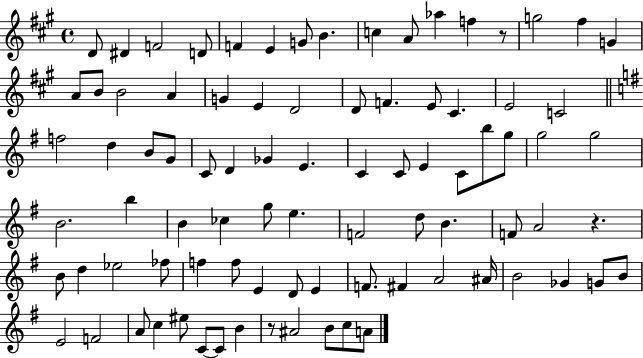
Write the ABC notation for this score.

X:1
T:
M:C
L:1/8
K:A
D ^D2 =F4 =D | =F2 E2 =G B3 | =c2 A _a2 =f2 z | =g4 f2 =G2 |
A B B4 A2 | =G2 E2 D4 | D =F3 E C3 | E4 =C4 ||
K:G
=f4 d2 B G | C D2 _G2 E3 | C2 C E2 C b g | g4 g4 |
B6 b2 | B2 _c2 g e3 | =F4 d B3 | =F A4 z3 |
B d2 _e4 _f | =f2 =f E2 D E2 | =F3/2 ^F2 A4 ^A/2 | B4 _G2 =G B |
E4 =F4 | A c2 ^e C- C B2 | z ^A4 B c =A |]